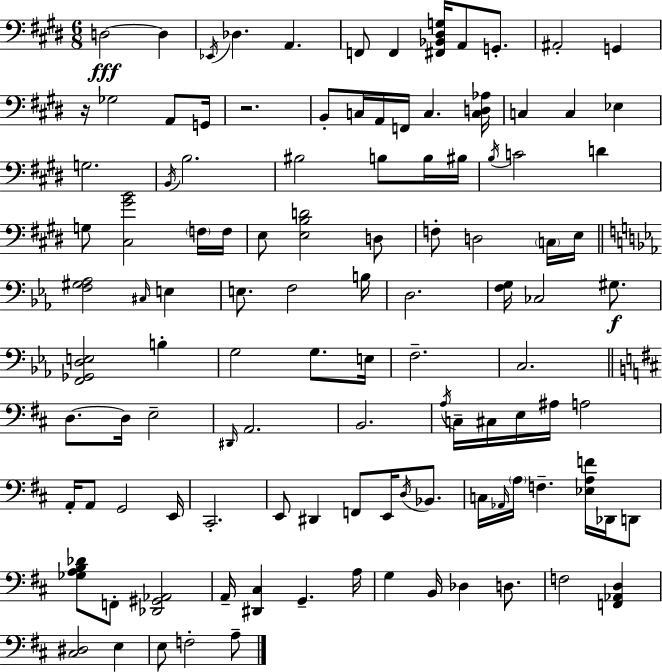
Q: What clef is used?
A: bass